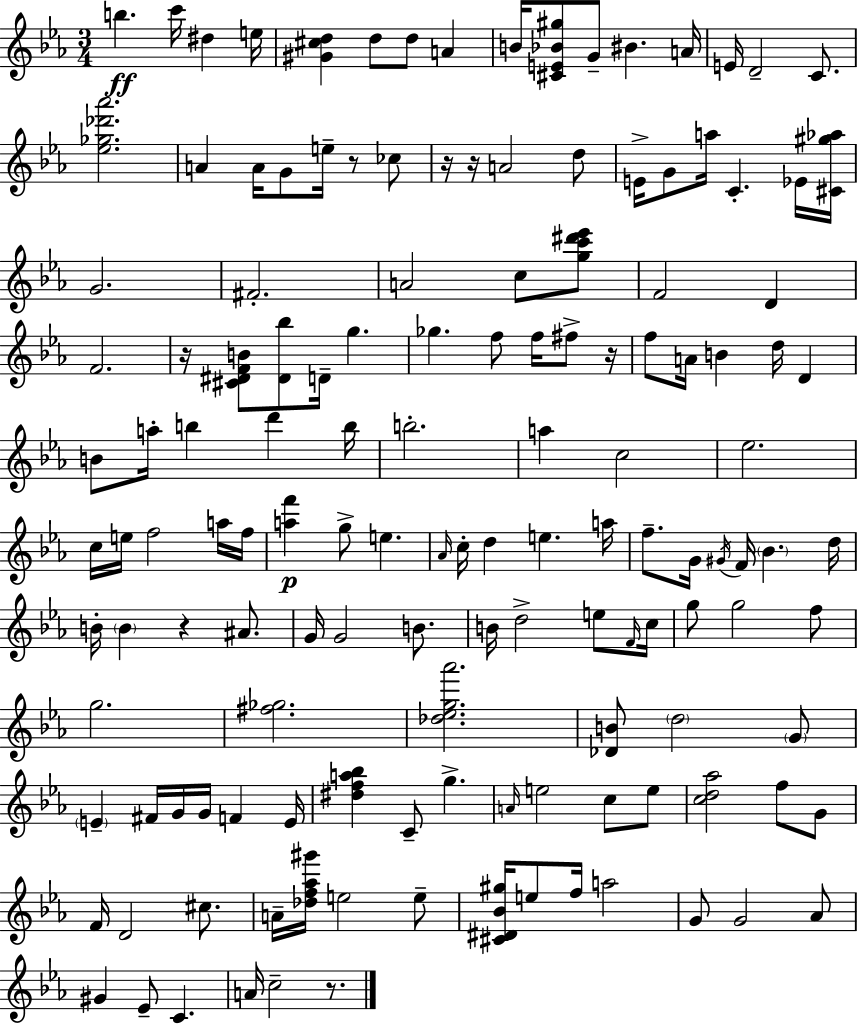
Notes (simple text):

B5/q. C6/s D#5/q E5/s [G#4,C#5,D5]/q D5/e D5/e A4/q B4/s [C#4,E4,Bb4,G#5]/e G4/e B#4/q. A4/s E4/s D4/h C4/e. [Eb5,Gb5,Db6,Ab6]/h. A4/q A4/s G4/e E5/s R/e Cb5/e R/s R/s A4/h D5/e E4/s G4/e A5/s C4/q. Eb4/s [C#4,G#5,Ab5]/s G4/h. F#4/h. A4/h C5/e [G5,C6,D#6,Eb6]/e F4/h D4/q F4/h. R/s [C#4,D#4,F4,B4]/e [D#4,Bb5]/e D4/s G5/q. Gb5/q. F5/e F5/s F#5/e R/s F5/e A4/s B4/q D5/s D4/q B4/e A5/s B5/q D6/q B5/s B5/h. A5/q C5/h Eb5/h. C5/s E5/s F5/h A5/s F5/s [A5,F6]/q G5/e E5/q. {Ab4/s} C5/s D5/q E5/q. A5/s F5/e. G4/s {G#4/s} F4/s Bb4/q. D5/s B4/s B4/q R/q A#4/e. G4/s G4/h B4/e. B4/s D5/h E5/e {F4/s} C5/s G5/e G5/h F5/e G5/h. [F#5,Gb5]/h. [Db5,Eb5,G5,Ab6]/h. [Db4,B4]/e D5/h G4/e E4/q F#4/s G4/s G4/s F4/q E4/s [D#5,F5,A5,Bb5]/q C4/e G5/q. {A4/s} E5/h C5/e E5/e [C5,D5,Ab5]/h F5/e G4/e F4/s D4/h C#5/e. A4/s [Db5,F5,Ab5,G#6]/s E5/h E5/e [C#4,D#4,Bb4,G#5]/s E5/e F5/s A5/h G4/e G4/h Ab4/e G#4/q Eb4/e C4/q. A4/s C5/h R/e.